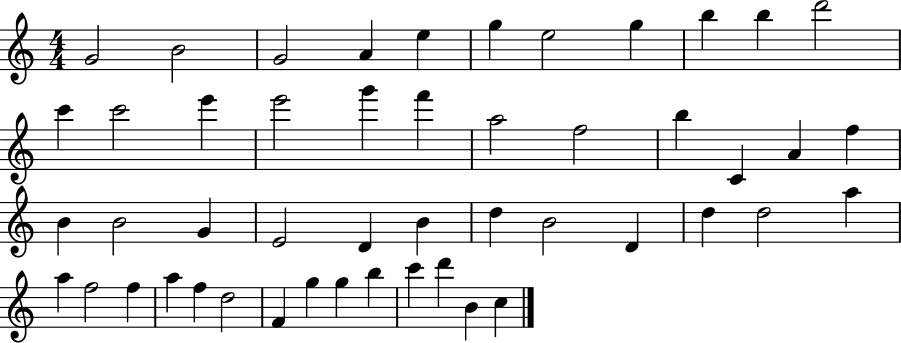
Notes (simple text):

G4/h B4/h G4/h A4/q E5/q G5/q E5/h G5/q B5/q B5/q D6/h C6/q C6/h E6/q E6/h G6/q F6/q A5/h F5/h B5/q C4/q A4/q F5/q B4/q B4/h G4/q E4/h D4/q B4/q D5/q B4/h D4/q D5/q D5/h A5/q A5/q F5/h F5/q A5/q F5/q D5/h F4/q G5/q G5/q B5/q C6/q D6/q B4/q C5/q